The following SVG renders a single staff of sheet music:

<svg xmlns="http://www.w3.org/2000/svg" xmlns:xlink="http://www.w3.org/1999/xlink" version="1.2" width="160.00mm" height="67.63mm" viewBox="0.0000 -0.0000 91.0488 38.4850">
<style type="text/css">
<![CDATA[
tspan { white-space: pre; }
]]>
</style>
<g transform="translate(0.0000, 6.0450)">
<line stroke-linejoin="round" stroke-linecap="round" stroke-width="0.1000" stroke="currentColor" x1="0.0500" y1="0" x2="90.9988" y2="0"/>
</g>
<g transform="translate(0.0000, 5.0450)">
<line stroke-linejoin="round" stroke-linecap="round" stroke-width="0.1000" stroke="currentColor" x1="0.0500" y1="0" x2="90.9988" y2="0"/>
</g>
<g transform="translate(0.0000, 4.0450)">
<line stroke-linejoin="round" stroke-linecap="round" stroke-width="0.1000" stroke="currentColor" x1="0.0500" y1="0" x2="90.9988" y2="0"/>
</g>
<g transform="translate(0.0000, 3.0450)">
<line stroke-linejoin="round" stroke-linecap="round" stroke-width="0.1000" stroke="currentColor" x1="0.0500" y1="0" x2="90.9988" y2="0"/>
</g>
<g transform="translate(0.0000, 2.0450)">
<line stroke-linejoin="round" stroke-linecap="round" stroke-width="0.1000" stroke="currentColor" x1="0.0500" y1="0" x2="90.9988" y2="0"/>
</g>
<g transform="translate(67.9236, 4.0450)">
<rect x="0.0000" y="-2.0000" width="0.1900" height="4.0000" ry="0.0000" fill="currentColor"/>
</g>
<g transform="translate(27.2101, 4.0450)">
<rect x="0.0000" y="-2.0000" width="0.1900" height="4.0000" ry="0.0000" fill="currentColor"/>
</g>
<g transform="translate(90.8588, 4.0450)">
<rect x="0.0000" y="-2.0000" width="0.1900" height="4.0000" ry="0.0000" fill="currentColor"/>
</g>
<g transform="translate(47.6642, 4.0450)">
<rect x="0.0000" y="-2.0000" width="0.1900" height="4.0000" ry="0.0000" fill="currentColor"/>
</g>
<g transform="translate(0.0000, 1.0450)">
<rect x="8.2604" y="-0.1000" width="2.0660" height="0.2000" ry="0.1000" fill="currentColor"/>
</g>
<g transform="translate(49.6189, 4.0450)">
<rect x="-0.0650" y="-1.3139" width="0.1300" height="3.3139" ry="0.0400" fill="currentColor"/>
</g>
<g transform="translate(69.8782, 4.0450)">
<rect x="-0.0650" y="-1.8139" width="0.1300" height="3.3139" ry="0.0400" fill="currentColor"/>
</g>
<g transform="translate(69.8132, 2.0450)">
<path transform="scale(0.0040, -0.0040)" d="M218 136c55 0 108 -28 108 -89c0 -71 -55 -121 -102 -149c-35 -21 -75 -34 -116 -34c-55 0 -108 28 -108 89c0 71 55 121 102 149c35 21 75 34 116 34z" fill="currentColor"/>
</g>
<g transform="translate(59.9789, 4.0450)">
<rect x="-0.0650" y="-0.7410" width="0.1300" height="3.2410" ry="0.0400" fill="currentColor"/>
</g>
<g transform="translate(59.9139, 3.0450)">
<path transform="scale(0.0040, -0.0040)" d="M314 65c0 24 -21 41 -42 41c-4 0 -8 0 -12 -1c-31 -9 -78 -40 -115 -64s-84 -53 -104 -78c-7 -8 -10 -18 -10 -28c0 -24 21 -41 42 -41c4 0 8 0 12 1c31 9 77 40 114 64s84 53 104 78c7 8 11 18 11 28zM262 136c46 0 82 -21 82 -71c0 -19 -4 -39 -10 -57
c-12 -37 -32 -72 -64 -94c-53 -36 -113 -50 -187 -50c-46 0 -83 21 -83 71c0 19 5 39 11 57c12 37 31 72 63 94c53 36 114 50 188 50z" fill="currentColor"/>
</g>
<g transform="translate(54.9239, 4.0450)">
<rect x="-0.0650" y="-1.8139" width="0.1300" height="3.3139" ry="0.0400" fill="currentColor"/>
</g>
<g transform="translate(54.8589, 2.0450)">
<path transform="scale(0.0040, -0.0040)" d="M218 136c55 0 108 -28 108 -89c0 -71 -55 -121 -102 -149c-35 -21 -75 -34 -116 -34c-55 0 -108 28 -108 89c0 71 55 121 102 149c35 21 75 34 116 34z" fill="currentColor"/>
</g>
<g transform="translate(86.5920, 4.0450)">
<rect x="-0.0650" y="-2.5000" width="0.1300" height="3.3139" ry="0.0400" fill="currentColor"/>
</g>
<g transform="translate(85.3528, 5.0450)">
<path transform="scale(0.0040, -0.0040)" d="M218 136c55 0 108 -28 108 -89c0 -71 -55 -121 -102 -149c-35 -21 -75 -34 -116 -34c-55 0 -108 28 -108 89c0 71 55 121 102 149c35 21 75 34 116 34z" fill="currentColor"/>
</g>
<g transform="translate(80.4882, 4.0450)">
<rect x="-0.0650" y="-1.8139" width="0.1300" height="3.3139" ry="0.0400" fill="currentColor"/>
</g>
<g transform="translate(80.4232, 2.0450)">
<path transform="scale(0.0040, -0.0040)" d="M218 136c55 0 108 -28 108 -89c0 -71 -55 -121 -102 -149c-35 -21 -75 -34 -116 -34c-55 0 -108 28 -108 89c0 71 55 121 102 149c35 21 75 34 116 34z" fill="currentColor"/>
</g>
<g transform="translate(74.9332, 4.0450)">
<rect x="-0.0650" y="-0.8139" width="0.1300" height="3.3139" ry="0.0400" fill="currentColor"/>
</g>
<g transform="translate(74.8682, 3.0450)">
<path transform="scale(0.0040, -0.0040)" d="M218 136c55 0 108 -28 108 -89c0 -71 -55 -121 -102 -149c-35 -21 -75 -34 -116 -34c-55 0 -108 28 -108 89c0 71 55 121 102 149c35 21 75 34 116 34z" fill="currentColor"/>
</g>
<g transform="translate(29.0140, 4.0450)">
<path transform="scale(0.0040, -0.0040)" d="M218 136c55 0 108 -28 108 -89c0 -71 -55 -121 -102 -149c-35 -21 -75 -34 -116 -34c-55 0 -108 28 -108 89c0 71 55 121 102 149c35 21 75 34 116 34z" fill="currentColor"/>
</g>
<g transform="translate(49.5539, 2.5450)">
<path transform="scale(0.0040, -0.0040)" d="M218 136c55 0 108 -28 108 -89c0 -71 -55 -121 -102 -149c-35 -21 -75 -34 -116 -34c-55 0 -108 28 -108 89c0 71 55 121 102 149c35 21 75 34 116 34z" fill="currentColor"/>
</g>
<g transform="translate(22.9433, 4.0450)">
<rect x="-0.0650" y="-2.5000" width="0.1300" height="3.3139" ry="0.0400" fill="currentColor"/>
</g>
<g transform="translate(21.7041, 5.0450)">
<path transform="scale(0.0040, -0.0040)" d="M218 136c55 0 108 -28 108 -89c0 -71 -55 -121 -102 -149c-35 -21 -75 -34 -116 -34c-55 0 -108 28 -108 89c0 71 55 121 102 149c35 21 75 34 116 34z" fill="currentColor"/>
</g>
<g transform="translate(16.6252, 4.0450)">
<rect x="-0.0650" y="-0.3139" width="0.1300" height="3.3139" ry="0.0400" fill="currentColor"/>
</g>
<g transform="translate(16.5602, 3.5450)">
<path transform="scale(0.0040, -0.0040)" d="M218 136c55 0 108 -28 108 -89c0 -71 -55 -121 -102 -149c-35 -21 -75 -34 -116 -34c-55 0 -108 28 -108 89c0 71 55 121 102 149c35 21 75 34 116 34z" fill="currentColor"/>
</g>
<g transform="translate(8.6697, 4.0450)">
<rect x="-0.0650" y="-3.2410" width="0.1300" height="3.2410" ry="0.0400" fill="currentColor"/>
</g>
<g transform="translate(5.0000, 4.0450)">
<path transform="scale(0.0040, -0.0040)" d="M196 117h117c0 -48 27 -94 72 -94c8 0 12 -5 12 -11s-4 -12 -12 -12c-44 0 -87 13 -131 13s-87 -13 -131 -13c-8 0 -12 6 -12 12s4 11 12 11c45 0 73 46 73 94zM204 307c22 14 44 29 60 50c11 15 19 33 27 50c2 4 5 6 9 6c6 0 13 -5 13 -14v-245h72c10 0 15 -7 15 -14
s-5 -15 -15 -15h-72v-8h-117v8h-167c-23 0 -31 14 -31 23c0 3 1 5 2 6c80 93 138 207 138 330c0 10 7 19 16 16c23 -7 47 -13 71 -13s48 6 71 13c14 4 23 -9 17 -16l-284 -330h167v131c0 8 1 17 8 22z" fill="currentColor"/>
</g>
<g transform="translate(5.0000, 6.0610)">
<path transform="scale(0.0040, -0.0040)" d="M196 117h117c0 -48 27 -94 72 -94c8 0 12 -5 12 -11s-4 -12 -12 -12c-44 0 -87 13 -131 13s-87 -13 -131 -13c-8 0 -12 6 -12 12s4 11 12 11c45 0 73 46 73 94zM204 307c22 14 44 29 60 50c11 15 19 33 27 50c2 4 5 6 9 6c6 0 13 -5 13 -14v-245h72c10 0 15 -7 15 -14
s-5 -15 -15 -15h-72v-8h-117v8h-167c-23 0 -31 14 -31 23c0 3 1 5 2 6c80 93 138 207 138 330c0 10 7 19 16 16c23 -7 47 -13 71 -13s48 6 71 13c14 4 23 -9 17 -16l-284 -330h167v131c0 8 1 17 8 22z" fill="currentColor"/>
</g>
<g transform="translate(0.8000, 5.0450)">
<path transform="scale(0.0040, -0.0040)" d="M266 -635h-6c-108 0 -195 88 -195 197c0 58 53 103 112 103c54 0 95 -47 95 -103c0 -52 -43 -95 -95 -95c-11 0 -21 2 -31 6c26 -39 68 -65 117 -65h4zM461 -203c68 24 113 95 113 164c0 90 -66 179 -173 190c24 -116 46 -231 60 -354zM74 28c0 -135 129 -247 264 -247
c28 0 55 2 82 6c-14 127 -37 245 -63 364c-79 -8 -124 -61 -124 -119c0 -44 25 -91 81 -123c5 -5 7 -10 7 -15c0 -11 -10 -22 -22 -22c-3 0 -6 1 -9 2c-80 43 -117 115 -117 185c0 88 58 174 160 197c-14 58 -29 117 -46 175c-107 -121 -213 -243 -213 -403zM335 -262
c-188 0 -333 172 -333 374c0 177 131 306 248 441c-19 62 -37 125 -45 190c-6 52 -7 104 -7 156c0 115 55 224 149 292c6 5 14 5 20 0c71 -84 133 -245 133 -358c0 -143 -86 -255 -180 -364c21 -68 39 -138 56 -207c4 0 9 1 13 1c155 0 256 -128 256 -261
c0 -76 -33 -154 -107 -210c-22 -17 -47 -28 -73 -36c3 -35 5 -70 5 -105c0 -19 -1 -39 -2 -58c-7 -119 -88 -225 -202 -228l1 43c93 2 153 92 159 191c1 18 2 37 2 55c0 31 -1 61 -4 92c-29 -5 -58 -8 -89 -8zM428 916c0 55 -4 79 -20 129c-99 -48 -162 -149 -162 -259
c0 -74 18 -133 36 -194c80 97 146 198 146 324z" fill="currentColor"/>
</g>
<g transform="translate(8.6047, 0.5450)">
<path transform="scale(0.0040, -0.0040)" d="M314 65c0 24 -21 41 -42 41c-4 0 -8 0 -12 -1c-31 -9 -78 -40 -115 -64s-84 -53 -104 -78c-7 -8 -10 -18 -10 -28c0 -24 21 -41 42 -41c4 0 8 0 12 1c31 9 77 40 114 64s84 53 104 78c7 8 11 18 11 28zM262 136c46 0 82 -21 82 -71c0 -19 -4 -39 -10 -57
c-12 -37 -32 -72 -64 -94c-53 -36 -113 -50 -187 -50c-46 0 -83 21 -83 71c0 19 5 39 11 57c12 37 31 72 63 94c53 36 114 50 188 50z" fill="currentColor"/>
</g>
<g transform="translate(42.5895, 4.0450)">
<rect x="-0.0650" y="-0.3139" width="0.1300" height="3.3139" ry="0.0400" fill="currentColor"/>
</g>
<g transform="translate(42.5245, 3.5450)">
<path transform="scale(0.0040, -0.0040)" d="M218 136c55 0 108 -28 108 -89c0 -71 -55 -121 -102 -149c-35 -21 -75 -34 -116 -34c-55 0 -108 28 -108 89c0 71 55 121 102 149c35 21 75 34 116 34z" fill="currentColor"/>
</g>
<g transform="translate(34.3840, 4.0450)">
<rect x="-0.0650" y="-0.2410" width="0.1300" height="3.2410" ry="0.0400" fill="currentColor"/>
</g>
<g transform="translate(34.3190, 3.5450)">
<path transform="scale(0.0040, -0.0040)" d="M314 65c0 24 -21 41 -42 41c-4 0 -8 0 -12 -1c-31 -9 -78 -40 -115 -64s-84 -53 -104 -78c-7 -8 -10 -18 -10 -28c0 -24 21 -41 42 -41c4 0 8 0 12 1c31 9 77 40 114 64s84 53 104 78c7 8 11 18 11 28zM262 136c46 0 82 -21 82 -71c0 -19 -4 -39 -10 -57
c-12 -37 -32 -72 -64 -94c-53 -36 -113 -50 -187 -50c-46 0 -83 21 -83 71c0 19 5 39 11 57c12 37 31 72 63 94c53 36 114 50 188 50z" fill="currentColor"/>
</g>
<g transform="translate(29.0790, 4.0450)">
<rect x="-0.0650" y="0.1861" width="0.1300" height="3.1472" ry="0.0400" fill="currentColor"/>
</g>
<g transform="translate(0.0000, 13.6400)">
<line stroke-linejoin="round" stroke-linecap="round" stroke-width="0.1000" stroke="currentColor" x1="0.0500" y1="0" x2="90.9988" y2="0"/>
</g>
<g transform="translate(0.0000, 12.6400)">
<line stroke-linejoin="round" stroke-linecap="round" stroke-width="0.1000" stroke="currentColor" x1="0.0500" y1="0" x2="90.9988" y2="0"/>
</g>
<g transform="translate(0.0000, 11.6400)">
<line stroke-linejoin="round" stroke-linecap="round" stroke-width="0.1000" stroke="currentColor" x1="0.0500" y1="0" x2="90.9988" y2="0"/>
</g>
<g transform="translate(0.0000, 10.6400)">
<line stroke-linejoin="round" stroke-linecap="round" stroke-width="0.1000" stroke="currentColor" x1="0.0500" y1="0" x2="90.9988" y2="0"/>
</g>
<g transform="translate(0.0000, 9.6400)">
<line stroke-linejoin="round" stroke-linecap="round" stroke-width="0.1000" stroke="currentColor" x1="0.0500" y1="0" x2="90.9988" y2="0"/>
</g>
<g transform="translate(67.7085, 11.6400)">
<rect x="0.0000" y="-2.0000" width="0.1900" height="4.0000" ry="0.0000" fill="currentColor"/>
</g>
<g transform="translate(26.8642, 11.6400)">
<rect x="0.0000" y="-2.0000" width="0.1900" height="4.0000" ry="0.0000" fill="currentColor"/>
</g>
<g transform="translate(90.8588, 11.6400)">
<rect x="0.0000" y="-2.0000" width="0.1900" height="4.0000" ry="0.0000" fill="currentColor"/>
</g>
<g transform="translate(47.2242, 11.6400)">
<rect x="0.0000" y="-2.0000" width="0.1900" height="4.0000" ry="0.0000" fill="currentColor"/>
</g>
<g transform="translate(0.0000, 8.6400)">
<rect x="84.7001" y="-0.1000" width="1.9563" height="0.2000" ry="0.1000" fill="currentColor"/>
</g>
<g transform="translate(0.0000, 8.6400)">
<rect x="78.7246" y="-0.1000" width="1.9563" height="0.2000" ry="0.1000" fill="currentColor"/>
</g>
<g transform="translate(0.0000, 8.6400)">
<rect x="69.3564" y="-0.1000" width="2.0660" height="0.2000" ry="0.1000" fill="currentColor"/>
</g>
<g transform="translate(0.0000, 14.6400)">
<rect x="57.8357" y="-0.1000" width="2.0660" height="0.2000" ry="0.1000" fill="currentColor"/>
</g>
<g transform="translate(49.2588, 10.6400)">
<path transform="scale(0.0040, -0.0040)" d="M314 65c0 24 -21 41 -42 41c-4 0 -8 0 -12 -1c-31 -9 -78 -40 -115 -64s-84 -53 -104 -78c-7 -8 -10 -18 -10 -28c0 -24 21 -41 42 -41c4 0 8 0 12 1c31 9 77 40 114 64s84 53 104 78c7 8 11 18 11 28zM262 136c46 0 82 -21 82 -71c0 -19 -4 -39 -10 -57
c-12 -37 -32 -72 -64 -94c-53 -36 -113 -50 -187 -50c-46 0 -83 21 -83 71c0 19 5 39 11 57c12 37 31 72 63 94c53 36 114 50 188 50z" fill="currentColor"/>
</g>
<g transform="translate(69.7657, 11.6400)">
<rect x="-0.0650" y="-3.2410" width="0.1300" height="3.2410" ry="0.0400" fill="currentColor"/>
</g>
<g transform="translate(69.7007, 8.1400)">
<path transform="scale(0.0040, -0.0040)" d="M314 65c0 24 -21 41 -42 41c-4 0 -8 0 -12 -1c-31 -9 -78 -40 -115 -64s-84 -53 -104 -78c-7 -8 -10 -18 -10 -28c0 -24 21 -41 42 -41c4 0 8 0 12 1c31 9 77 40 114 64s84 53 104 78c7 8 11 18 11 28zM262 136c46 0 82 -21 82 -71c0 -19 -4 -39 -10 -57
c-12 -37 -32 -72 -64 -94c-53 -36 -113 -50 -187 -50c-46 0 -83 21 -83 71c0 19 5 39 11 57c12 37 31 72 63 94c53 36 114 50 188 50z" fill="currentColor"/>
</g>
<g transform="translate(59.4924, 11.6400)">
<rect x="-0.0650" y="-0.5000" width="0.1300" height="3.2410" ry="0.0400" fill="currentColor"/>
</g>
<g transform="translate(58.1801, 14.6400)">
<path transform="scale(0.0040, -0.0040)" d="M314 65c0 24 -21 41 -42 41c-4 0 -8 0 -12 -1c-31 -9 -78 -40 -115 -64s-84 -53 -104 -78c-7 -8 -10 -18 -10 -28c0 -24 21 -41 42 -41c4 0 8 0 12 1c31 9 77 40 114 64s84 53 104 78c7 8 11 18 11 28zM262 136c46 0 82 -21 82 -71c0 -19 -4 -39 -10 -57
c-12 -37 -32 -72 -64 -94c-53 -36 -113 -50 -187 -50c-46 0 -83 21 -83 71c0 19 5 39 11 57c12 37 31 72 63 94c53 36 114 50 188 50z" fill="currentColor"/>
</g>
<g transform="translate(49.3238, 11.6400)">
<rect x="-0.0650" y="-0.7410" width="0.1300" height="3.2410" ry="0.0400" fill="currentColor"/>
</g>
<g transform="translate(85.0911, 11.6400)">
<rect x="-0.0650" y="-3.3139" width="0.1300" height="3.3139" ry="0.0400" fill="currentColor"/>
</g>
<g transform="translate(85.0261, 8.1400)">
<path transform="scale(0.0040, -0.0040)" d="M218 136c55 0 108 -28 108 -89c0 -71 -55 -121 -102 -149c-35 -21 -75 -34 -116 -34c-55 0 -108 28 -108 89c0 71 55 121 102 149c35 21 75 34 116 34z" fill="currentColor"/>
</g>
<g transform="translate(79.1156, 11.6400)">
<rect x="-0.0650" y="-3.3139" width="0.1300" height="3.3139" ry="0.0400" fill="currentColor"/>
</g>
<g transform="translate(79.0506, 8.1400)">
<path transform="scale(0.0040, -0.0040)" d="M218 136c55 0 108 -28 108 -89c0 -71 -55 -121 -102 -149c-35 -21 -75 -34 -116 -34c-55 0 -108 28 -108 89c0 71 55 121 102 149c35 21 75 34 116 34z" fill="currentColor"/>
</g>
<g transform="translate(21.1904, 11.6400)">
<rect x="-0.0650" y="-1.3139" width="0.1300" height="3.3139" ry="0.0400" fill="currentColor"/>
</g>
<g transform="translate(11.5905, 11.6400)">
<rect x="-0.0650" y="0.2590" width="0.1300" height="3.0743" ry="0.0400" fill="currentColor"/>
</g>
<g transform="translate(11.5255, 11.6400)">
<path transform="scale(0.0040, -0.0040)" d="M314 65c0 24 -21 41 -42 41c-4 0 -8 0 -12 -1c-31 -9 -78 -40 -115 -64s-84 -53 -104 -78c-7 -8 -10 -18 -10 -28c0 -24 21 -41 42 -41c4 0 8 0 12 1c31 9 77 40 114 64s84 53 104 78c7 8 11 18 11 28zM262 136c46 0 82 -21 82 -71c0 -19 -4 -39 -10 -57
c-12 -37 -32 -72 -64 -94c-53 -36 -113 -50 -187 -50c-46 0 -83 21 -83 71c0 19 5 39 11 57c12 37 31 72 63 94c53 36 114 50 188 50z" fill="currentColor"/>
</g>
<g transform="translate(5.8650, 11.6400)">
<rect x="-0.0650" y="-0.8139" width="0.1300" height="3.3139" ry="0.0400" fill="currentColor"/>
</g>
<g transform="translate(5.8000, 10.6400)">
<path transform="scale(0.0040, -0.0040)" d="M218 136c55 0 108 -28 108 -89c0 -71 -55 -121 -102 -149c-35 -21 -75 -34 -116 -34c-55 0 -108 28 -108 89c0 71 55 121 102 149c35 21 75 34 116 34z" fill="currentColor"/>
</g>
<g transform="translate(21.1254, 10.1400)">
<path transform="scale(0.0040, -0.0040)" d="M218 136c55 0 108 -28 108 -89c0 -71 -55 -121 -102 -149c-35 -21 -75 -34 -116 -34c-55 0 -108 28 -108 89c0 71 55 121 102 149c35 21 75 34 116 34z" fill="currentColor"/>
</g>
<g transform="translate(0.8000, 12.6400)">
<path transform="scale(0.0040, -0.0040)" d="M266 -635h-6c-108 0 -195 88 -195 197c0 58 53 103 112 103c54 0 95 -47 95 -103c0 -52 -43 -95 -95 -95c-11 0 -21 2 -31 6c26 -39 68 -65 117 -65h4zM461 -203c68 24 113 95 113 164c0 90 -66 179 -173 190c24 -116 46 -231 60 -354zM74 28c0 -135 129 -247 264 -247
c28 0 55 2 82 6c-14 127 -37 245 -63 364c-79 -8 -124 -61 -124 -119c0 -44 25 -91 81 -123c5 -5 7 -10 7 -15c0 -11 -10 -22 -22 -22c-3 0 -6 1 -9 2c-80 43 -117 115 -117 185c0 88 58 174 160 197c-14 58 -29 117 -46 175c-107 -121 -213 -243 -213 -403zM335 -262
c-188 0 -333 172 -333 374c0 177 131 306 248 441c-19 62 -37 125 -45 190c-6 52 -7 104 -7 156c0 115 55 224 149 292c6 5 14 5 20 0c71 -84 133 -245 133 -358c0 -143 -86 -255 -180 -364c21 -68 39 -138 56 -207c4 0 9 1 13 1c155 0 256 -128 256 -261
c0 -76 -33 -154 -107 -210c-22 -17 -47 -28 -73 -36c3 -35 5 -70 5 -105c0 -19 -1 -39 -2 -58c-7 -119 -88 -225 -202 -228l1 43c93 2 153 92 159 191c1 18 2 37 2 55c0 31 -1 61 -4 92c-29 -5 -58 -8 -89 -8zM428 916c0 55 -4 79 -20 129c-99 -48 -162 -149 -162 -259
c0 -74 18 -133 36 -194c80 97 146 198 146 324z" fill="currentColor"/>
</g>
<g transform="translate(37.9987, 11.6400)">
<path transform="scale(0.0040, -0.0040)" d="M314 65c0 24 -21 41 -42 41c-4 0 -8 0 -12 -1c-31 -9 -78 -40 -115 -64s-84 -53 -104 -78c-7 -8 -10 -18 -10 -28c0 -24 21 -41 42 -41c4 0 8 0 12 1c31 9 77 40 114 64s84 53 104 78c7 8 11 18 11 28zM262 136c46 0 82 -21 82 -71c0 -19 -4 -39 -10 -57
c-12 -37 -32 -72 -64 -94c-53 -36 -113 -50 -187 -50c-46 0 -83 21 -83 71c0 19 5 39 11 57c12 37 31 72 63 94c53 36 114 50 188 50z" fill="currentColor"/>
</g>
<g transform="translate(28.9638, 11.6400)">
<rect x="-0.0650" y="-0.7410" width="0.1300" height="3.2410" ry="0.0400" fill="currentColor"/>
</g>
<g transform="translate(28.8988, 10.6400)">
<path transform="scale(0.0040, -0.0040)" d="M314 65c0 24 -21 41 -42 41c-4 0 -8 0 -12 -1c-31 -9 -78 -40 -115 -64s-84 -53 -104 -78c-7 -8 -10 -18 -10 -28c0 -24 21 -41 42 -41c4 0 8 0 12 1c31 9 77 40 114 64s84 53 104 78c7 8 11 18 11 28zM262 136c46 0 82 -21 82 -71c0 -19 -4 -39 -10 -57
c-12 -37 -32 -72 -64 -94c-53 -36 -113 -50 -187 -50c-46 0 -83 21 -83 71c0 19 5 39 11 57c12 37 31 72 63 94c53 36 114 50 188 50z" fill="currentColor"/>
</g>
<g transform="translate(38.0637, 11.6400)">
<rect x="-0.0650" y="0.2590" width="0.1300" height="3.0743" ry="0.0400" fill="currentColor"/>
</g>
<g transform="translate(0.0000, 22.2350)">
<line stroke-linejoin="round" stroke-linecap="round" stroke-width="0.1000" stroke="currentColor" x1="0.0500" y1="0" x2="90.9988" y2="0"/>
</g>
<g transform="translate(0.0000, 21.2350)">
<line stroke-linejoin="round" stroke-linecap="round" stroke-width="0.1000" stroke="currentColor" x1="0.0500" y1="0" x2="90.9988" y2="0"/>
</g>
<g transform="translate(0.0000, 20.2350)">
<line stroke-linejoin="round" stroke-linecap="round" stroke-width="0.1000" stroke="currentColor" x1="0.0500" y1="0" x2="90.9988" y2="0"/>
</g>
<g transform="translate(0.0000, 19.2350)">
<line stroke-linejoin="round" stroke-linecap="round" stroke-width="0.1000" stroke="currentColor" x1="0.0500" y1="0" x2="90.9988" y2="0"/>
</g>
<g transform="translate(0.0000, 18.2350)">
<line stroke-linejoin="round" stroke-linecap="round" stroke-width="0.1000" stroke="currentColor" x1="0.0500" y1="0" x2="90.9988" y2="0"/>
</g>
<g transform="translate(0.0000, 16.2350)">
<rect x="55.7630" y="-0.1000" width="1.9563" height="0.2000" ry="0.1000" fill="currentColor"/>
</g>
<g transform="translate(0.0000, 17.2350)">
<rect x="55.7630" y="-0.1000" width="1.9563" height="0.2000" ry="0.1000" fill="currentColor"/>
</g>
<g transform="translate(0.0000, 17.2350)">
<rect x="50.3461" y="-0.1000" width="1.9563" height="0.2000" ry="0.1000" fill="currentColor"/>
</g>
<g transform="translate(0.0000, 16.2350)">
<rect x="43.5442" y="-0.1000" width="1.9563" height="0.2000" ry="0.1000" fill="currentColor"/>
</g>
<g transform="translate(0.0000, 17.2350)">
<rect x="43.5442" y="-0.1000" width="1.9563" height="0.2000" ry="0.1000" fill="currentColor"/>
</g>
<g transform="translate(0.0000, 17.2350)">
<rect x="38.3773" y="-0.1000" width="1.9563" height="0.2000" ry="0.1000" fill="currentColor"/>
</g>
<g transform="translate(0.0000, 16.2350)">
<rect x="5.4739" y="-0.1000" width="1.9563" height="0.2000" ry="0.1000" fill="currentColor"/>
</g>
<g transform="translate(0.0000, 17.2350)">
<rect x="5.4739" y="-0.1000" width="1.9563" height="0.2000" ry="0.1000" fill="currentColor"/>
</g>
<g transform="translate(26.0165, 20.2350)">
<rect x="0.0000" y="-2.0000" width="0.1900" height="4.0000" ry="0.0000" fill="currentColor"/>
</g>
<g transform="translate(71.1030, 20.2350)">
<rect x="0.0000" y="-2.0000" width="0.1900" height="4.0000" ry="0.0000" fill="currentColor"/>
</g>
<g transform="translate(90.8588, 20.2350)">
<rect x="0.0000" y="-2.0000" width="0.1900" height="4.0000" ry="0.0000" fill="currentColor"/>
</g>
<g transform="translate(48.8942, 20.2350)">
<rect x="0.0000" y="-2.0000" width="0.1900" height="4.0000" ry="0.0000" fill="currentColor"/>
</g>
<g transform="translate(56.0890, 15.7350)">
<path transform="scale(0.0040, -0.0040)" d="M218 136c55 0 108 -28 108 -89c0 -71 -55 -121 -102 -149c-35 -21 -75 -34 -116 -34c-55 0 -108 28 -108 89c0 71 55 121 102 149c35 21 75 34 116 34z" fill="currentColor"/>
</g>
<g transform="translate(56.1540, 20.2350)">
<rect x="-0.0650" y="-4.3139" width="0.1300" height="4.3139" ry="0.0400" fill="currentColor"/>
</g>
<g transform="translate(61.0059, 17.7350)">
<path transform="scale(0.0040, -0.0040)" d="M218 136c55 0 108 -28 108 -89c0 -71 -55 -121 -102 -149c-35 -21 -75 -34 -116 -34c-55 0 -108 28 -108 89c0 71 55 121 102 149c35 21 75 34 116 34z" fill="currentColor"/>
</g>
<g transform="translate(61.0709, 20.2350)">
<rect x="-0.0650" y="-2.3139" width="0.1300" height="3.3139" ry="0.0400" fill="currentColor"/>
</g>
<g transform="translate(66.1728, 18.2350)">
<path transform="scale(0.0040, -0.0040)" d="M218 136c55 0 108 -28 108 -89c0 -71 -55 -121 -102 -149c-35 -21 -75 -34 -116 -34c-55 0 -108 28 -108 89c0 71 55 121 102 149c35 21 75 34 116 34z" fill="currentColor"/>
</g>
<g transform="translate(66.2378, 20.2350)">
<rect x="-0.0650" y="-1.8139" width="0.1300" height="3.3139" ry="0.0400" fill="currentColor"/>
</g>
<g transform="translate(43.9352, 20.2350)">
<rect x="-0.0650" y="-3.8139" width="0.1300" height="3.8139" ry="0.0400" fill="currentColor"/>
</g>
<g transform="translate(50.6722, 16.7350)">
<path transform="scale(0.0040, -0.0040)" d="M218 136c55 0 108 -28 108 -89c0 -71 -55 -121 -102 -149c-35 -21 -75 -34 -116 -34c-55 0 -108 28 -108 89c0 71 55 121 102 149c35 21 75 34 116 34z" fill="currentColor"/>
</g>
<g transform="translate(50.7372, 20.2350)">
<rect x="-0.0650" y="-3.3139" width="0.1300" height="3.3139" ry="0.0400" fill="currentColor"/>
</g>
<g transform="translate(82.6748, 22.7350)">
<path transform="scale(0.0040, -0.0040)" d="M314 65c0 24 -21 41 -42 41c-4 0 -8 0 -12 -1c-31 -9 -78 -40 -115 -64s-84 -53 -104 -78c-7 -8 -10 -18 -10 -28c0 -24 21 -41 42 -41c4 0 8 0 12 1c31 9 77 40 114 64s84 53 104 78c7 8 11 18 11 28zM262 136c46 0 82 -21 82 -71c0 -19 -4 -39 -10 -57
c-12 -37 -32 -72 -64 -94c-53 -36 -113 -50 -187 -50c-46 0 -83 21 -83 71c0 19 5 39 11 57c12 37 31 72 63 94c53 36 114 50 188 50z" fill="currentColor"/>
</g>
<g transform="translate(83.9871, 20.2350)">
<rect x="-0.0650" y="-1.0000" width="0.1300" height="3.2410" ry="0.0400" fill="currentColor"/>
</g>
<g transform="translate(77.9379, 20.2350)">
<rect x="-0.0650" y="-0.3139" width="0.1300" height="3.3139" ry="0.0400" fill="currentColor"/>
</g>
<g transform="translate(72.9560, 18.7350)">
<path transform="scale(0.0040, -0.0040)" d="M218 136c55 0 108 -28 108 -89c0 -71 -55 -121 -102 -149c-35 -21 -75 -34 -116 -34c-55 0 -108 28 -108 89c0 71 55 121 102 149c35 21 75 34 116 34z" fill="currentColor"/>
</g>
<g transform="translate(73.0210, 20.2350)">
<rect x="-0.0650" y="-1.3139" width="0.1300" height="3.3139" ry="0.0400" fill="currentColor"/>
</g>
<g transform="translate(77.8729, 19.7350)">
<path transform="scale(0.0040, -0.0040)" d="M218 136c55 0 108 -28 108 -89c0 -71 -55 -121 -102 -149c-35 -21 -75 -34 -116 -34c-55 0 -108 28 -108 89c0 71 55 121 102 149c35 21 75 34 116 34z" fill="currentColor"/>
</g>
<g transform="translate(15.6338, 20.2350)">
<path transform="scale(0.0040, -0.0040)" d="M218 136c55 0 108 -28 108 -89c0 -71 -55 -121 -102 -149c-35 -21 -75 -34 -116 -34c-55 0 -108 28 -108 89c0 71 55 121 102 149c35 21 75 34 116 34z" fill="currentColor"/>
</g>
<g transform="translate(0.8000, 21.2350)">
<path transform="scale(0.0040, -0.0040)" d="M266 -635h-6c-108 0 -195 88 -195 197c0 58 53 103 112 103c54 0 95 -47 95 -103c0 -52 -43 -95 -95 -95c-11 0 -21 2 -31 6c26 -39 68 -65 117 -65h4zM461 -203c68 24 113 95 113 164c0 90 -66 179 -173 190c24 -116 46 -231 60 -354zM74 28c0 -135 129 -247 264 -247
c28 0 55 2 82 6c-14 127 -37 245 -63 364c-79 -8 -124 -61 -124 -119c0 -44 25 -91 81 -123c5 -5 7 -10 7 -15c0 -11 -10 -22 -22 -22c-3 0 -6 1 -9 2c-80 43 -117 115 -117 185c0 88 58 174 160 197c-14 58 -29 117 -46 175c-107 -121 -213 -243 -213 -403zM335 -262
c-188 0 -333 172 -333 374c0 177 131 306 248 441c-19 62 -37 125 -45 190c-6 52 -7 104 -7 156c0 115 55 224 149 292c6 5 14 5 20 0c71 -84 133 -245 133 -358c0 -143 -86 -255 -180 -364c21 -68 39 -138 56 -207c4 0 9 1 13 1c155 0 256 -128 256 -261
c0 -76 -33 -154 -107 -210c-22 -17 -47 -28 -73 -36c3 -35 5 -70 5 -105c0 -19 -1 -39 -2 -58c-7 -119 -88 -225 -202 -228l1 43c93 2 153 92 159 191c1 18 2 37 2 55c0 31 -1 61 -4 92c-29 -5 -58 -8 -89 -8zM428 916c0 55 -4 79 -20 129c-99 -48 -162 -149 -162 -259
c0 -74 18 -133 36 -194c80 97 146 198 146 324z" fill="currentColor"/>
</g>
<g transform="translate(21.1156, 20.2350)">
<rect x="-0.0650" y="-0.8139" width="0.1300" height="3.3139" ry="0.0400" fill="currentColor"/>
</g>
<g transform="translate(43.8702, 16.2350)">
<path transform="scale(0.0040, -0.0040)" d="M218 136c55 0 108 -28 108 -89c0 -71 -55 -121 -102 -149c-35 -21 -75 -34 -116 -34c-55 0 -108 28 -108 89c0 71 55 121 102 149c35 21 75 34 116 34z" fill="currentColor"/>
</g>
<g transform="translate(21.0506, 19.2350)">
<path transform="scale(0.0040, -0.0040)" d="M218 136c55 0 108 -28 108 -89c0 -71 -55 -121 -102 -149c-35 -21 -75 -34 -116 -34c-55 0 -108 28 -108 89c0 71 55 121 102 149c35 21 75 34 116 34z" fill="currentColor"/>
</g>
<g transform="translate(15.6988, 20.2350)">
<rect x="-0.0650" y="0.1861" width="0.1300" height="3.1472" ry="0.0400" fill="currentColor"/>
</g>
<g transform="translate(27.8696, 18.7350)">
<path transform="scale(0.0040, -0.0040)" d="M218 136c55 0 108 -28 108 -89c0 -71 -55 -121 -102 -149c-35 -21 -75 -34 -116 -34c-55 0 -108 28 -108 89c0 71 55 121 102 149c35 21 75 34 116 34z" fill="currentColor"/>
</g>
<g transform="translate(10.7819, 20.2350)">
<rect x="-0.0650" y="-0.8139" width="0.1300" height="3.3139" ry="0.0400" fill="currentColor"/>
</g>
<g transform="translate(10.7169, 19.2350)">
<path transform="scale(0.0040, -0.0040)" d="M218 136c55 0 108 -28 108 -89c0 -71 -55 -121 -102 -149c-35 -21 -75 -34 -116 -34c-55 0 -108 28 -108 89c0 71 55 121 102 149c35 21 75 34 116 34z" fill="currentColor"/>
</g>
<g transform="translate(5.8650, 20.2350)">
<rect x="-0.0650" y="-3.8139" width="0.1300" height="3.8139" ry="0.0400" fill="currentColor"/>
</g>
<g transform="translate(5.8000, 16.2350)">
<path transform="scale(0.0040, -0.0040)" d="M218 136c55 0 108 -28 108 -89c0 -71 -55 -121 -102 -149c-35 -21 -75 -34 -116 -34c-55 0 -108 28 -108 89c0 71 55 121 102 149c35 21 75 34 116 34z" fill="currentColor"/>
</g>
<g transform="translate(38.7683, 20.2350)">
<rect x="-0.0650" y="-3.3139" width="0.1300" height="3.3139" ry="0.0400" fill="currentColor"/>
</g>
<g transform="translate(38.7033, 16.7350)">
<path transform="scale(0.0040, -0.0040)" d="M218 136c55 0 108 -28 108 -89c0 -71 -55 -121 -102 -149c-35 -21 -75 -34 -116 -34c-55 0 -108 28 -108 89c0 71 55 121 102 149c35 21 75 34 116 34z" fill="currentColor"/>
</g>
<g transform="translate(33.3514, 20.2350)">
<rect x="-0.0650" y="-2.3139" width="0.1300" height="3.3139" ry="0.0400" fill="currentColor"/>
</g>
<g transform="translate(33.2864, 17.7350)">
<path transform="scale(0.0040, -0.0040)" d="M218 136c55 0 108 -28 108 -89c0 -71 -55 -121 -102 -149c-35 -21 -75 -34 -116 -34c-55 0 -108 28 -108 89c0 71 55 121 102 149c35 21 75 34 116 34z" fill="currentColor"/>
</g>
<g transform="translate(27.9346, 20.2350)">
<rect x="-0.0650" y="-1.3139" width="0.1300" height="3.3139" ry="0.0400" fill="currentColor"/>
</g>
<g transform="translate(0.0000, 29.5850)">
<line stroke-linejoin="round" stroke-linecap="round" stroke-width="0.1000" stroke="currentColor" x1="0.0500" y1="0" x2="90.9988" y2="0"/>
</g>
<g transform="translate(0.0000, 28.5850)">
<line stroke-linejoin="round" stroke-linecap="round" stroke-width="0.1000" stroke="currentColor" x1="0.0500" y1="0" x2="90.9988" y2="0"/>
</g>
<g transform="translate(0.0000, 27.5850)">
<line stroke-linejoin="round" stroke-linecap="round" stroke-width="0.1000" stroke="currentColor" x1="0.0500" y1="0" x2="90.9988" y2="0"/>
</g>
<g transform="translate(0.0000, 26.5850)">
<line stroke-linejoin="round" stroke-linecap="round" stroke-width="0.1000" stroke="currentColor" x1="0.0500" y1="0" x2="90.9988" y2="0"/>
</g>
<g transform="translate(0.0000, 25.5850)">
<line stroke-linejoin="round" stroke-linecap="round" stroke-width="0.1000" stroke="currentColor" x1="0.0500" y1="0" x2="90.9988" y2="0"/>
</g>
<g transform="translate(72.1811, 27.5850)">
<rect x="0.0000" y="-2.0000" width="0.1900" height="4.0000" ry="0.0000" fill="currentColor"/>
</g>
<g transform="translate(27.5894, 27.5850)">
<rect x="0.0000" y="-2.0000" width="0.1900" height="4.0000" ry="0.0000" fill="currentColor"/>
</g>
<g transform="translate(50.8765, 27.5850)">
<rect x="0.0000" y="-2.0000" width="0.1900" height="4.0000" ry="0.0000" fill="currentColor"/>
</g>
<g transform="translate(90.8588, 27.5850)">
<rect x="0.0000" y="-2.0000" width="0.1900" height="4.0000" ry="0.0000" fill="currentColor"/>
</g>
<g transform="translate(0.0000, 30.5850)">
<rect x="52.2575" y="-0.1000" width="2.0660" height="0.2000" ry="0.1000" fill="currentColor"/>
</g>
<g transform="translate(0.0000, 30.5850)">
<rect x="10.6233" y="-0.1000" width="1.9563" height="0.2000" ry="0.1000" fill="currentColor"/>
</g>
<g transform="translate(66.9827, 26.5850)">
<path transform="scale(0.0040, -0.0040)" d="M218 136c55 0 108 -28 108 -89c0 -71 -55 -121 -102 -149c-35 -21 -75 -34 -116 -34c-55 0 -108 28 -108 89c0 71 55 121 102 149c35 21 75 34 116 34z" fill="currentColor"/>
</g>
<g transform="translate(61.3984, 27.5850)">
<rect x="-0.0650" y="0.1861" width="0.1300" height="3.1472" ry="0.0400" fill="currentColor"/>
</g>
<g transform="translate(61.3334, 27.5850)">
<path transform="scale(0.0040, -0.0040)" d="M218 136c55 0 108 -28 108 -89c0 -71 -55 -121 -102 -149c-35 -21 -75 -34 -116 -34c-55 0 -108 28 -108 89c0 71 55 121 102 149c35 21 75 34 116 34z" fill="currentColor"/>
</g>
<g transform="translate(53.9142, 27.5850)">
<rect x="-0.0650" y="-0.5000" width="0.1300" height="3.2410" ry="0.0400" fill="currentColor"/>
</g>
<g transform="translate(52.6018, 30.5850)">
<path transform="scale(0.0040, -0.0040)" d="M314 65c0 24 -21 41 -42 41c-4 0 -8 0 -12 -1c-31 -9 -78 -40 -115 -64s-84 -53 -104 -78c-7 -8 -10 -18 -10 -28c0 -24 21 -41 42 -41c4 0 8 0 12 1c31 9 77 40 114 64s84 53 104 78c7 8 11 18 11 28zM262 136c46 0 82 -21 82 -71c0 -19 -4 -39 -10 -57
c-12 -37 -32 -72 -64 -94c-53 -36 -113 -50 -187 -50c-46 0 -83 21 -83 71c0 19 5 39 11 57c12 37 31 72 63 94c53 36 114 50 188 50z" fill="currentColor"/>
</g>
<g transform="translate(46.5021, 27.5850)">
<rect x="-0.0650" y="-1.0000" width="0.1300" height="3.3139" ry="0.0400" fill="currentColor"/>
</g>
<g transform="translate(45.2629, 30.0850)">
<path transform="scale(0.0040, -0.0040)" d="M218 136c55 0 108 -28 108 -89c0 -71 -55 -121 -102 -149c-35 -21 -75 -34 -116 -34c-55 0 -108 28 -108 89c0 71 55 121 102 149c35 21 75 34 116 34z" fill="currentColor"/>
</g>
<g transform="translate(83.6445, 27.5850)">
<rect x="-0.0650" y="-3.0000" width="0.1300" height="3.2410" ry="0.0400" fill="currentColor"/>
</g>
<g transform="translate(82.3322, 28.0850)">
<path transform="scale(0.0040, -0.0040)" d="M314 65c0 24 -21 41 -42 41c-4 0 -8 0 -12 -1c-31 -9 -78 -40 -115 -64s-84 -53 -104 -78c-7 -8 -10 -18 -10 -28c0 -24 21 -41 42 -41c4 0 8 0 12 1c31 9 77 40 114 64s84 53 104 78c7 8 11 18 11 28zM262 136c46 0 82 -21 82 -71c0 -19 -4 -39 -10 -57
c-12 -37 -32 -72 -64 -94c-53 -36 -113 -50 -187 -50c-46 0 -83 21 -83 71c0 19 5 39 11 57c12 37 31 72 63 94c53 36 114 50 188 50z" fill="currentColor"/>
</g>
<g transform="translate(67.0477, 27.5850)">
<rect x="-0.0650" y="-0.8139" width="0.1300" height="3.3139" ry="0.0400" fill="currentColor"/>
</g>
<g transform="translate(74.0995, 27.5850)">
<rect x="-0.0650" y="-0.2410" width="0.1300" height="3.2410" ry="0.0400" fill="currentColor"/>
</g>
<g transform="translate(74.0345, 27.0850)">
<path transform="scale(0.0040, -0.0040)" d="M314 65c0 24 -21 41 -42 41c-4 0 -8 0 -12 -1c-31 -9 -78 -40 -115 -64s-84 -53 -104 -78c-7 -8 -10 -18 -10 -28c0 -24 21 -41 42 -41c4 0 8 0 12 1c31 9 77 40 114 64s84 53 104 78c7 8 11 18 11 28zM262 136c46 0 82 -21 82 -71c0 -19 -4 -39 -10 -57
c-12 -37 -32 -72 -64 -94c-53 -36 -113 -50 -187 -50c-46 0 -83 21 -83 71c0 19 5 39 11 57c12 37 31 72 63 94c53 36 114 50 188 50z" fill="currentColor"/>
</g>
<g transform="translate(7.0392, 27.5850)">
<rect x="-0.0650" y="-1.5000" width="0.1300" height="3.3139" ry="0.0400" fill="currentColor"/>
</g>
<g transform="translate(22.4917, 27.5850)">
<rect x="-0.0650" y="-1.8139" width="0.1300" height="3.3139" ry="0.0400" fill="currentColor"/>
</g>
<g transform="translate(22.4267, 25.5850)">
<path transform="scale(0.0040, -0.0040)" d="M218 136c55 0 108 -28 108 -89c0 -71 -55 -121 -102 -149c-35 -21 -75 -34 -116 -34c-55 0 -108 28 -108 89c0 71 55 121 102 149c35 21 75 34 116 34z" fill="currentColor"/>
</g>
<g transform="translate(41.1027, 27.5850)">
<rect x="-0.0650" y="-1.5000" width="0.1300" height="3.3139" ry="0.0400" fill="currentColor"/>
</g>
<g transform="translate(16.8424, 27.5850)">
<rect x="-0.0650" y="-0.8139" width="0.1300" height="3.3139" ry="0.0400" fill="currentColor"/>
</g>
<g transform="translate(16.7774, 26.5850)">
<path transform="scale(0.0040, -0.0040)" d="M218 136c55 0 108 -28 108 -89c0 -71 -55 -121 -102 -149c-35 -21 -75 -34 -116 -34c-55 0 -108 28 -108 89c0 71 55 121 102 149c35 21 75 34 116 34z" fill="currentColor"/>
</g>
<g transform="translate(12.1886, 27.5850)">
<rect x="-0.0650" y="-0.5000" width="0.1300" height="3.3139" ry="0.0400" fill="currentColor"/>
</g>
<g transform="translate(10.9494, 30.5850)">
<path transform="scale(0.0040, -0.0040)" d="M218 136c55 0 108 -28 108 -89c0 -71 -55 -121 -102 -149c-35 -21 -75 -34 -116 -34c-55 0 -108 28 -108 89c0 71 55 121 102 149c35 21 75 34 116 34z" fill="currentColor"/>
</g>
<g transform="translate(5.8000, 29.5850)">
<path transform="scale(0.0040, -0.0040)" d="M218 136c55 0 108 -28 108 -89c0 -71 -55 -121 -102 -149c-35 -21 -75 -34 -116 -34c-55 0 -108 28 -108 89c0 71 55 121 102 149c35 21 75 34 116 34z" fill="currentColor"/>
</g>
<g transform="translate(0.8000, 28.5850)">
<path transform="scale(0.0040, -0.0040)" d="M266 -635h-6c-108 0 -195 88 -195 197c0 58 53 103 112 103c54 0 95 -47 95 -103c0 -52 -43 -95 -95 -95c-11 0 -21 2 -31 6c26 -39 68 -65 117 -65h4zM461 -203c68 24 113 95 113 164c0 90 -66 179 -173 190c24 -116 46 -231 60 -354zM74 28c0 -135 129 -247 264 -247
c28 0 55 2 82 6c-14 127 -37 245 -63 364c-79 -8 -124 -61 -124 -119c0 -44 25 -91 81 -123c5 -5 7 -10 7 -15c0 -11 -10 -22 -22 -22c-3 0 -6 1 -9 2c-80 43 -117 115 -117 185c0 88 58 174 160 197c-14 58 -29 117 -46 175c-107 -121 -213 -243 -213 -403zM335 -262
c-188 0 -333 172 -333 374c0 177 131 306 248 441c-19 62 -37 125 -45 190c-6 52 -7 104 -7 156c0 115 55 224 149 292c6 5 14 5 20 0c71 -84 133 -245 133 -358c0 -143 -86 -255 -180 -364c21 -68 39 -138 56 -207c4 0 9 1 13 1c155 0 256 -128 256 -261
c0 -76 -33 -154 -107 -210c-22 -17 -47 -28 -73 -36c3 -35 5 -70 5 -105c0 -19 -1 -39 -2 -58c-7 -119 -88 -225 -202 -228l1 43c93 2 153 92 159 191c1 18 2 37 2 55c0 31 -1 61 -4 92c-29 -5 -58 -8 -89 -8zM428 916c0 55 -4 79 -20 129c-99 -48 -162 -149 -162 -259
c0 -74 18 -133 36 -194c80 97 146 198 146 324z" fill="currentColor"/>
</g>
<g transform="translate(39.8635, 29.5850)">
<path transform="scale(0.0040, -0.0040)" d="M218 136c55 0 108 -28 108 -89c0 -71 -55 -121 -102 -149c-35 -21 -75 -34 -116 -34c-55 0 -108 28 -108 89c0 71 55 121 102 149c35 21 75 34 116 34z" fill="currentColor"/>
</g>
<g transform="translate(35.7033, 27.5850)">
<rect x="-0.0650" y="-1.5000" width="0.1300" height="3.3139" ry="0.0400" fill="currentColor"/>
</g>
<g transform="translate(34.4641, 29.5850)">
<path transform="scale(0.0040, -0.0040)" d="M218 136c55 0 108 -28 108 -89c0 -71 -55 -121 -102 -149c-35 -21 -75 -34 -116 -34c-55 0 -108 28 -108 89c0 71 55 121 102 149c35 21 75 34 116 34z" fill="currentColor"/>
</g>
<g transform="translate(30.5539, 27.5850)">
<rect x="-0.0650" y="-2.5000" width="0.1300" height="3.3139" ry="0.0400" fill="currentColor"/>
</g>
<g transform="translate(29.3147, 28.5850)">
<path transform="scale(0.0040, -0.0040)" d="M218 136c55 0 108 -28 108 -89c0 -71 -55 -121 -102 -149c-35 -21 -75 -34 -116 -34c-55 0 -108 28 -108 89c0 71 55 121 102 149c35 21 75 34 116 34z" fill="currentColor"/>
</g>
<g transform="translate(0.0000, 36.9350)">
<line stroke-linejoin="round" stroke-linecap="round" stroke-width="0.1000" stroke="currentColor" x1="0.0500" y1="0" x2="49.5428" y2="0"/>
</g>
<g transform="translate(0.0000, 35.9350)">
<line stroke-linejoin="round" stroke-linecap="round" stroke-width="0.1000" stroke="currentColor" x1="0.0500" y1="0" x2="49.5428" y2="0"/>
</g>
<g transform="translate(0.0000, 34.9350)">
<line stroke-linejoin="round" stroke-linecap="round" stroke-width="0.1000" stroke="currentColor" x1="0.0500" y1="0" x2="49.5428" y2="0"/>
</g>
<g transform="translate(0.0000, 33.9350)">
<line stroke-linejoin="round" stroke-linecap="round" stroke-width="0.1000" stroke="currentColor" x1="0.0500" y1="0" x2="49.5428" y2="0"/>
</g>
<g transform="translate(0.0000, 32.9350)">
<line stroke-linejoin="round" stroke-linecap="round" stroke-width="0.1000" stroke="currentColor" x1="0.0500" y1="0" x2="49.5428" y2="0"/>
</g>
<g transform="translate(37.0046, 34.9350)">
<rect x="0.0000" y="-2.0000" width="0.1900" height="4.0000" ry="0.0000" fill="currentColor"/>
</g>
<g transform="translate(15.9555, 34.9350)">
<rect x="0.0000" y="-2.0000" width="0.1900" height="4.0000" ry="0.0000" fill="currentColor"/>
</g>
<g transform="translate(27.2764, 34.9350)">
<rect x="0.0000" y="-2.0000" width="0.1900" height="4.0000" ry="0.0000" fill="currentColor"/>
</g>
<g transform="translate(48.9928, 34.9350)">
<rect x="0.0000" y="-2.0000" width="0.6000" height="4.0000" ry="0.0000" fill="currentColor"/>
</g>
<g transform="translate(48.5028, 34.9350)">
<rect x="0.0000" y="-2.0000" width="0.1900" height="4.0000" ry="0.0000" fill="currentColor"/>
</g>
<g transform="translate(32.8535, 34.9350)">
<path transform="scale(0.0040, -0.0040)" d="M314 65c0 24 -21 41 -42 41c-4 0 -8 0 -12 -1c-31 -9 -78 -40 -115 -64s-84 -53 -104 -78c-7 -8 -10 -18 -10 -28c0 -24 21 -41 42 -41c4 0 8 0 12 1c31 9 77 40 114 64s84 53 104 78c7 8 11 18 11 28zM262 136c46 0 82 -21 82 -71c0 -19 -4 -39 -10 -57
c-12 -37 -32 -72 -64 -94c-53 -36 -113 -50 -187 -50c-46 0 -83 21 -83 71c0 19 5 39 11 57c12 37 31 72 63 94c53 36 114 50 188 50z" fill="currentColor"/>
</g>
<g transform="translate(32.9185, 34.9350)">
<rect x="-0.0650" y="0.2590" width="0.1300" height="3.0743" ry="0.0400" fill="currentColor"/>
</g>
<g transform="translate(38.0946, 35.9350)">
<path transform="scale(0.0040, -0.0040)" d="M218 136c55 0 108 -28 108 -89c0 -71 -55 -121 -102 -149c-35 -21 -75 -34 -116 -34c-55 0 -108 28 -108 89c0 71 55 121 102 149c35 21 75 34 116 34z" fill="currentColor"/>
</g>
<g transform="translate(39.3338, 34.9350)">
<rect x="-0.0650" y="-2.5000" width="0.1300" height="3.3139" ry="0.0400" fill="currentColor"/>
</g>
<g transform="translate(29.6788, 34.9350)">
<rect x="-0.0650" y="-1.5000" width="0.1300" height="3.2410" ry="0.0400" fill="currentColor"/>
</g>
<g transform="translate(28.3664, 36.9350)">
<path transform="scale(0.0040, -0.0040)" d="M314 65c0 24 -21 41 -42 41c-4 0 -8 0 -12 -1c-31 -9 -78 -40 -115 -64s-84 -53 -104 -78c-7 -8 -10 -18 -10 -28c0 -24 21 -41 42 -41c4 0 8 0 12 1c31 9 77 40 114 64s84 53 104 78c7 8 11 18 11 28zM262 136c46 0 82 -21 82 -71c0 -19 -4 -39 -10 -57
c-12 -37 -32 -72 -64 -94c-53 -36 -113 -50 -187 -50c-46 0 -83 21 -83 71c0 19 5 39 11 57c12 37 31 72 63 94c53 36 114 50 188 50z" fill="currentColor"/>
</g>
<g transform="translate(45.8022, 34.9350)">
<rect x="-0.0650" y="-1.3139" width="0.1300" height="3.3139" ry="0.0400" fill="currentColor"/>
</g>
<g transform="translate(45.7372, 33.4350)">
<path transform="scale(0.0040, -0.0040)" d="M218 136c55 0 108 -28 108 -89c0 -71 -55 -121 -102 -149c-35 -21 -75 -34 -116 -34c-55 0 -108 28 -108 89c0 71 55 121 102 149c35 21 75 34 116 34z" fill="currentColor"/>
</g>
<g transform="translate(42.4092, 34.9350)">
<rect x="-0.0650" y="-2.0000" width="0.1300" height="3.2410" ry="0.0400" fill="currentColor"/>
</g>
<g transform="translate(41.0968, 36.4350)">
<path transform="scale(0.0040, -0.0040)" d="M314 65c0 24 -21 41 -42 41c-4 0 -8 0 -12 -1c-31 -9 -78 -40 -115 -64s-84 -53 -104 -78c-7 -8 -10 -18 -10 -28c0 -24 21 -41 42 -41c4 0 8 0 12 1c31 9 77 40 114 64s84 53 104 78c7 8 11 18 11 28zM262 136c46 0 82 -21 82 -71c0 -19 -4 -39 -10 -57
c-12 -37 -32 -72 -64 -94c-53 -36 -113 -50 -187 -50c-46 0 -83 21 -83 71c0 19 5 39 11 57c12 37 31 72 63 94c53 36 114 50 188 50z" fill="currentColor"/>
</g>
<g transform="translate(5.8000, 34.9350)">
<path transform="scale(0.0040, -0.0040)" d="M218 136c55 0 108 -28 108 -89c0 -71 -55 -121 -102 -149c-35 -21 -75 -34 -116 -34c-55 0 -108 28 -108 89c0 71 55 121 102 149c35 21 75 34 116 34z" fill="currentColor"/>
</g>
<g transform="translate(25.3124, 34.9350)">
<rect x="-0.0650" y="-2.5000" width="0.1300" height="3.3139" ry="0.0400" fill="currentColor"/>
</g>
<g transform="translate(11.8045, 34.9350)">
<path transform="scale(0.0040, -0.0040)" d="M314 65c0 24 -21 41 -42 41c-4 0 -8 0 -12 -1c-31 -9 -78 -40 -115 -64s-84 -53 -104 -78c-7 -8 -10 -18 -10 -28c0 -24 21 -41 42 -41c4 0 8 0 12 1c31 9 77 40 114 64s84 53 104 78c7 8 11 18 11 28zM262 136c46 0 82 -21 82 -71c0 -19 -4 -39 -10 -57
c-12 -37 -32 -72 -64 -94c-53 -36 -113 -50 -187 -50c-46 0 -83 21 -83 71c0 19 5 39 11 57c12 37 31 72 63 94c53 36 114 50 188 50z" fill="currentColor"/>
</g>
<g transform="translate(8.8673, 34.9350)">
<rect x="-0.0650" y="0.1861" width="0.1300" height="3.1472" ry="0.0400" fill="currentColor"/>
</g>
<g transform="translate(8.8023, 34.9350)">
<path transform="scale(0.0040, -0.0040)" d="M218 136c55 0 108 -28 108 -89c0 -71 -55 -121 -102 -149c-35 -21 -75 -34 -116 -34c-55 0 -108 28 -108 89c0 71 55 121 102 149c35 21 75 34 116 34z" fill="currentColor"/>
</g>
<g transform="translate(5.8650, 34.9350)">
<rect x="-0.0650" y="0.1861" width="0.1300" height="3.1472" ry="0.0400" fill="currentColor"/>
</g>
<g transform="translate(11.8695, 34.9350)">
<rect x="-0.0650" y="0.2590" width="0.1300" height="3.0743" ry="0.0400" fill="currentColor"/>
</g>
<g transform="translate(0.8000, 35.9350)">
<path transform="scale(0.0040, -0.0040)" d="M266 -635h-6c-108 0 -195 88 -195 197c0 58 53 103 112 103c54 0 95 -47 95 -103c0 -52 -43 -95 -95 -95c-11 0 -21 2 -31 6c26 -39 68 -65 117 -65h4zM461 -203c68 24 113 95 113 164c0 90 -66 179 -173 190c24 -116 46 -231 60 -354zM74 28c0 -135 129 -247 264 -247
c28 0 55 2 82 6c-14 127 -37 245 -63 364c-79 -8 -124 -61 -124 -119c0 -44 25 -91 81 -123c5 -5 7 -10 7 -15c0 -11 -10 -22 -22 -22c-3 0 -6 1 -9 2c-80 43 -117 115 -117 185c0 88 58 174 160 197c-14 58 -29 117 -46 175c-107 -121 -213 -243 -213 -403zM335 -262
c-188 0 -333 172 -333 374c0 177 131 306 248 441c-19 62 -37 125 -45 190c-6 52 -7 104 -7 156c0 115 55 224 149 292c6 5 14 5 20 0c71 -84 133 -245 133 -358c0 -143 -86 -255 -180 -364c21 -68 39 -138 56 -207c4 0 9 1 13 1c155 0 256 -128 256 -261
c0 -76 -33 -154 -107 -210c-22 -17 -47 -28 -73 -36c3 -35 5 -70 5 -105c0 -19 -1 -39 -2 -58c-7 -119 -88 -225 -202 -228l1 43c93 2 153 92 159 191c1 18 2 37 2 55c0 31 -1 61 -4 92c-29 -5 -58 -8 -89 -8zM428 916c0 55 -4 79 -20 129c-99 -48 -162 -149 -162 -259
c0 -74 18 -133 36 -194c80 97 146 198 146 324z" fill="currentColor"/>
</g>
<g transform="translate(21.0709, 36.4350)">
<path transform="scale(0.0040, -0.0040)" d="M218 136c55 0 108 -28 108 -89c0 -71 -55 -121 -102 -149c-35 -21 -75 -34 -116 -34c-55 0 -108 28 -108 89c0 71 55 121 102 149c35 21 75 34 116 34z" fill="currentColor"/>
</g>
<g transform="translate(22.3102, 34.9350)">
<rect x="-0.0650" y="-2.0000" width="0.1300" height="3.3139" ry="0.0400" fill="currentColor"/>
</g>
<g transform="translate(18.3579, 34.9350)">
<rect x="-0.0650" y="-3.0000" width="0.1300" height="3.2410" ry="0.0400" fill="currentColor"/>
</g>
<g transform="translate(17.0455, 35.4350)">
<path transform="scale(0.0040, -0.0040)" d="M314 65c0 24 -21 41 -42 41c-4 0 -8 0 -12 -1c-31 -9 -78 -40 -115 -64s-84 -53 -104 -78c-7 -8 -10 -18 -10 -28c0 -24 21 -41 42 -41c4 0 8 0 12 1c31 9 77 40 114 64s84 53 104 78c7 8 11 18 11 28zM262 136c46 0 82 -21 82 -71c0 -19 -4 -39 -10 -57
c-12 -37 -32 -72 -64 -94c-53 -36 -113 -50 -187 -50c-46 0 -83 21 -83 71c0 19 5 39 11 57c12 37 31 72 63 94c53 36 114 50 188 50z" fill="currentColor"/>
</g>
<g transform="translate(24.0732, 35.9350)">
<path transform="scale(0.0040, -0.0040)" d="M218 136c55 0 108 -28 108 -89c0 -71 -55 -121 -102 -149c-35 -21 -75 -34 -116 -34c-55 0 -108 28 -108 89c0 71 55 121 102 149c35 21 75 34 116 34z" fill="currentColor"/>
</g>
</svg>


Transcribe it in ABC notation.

X:1
T:
M:4/4
L:1/8
K:C
b4 c2 G2 | B2 c4 c2 | e2 f2 d4 | f2 d2 f2 G2 |
d2 B4 e2 | d4 B4 | d4 C4 | b4 b2 b2 |
c'2 d2 B2 d2 | e2 g2 b2 c'2 | b2 d'2 g2 f2 | e2 c2 D4 |
E2 C2 d2 f2 | G2 E2 E2 D2 | C4 B2 d2 | c4 A4 |
B2 B2 B4 | A4 F2 G2 | E4 B4 | G2 F4 e2 |]